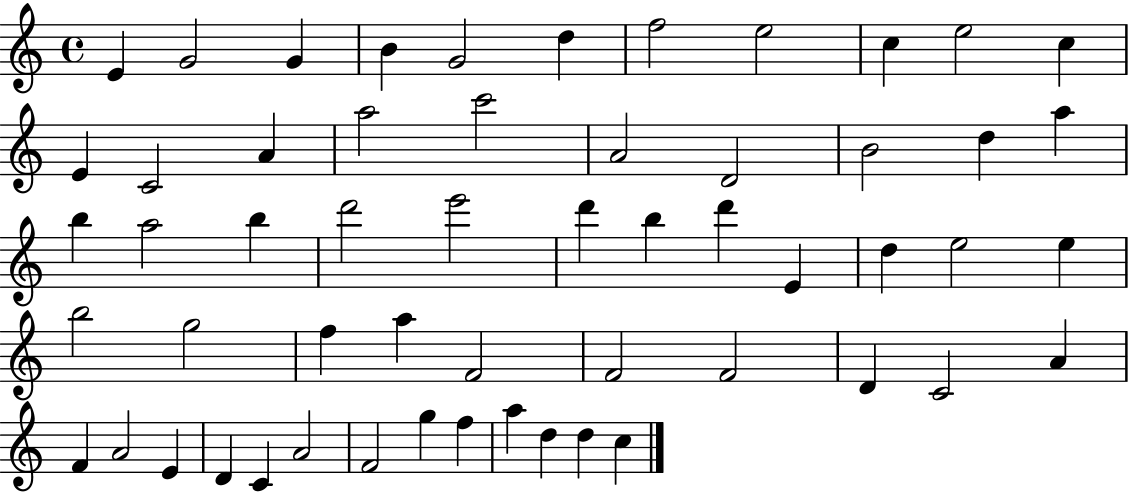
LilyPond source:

{
  \clef treble
  \time 4/4
  \defaultTimeSignature
  \key c \major
  e'4 g'2 g'4 | b'4 g'2 d''4 | f''2 e''2 | c''4 e''2 c''4 | \break e'4 c'2 a'4 | a''2 c'''2 | a'2 d'2 | b'2 d''4 a''4 | \break b''4 a''2 b''4 | d'''2 e'''2 | d'''4 b''4 d'''4 e'4 | d''4 e''2 e''4 | \break b''2 g''2 | f''4 a''4 f'2 | f'2 f'2 | d'4 c'2 a'4 | \break f'4 a'2 e'4 | d'4 c'4 a'2 | f'2 g''4 f''4 | a''4 d''4 d''4 c''4 | \break \bar "|."
}